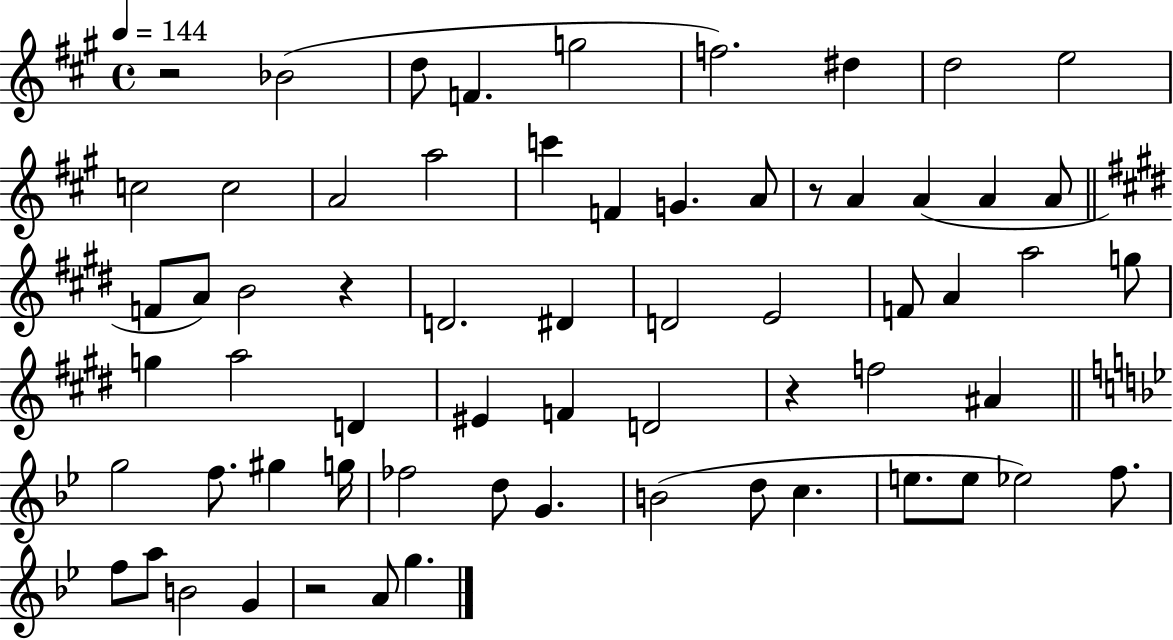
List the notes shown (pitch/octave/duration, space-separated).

R/h Bb4/h D5/e F4/q. G5/h F5/h. D#5/q D5/h E5/h C5/h C5/h A4/h A5/h C6/q F4/q G4/q. A4/e R/e A4/q A4/q A4/q A4/e F4/e A4/e B4/h R/q D4/h. D#4/q D4/h E4/h F4/e A4/q A5/h G5/e G5/q A5/h D4/q E#4/q F4/q D4/h R/q F5/h A#4/q G5/h F5/e. G#5/q G5/s Fb5/h D5/e G4/q. B4/h D5/e C5/q. E5/e. E5/e Eb5/h F5/e. F5/e A5/e B4/h G4/q R/h A4/e G5/q.